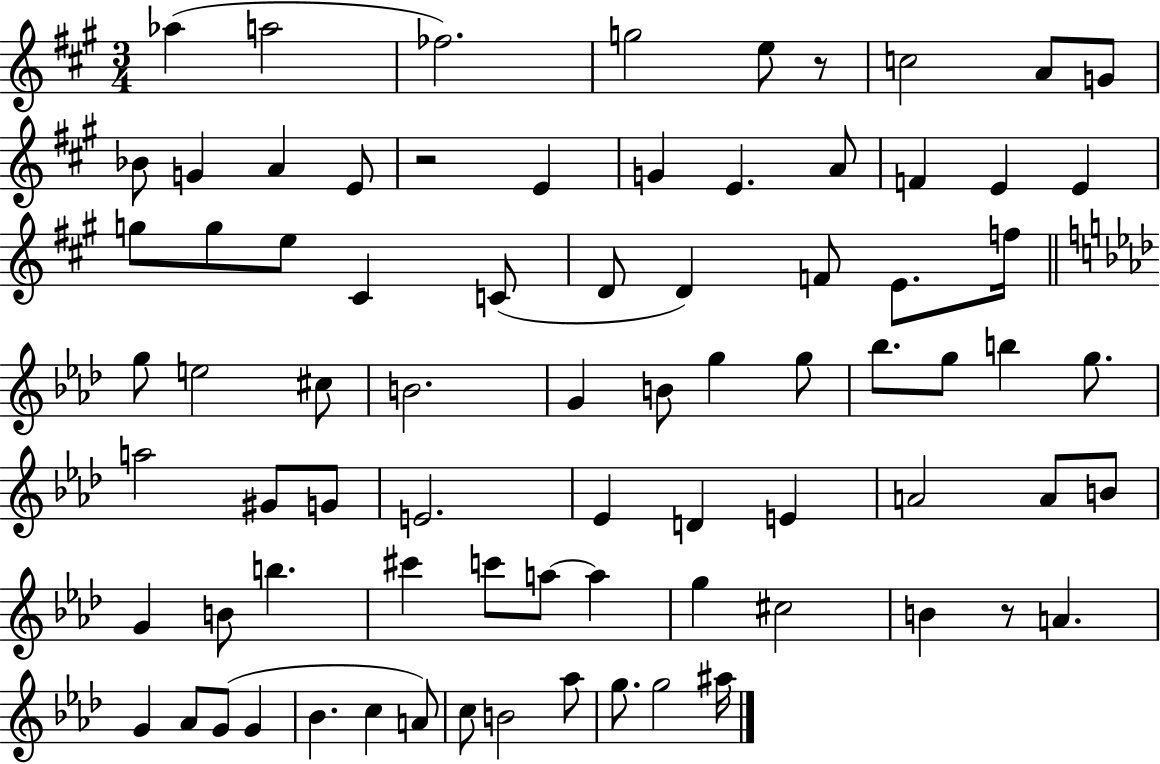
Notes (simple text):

Ab5/q A5/h Fb5/h. G5/h E5/e R/e C5/h A4/e G4/e Bb4/e G4/q A4/q E4/e R/h E4/q G4/q E4/q. A4/e F4/q E4/q E4/q G5/e G5/e E5/e C#4/q C4/e D4/e D4/q F4/e E4/e. F5/s G5/e E5/h C#5/e B4/h. G4/q B4/e G5/q G5/e Bb5/e. G5/e B5/q G5/e. A5/h G#4/e G4/e E4/h. Eb4/q D4/q E4/q A4/h A4/e B4/e G4/q B4/e B5/q. C#6/q C6/e A5/e A5/q G5/q C#5/h B4/q R/e A4/q. G4/q Ab4/e G4/e G4/q Bb4/q. C5/q A4/e C5/e B4/h Ab5/e G5/e. G5/h A#5/s